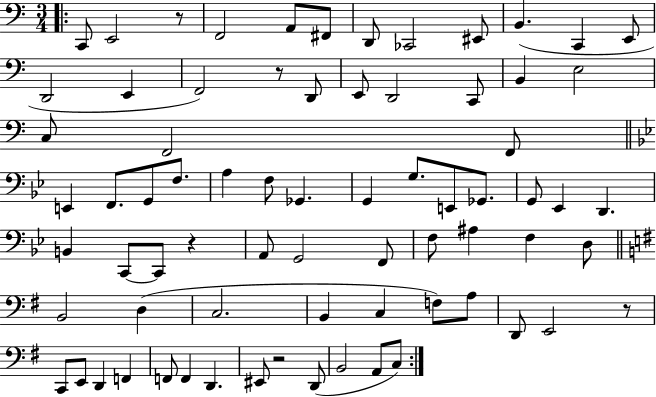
C2/e E2/h R/e F2/h A2/e F#2/e D2/e Cb2/h E#2/e B2/q. C2/q E2/e D2/h E2/q F2/h R/e D2/e E2/e D2/h C2/e B2/q E3/h C3/e F2/h F2/e E2/q F2/e. G2/e F3/e. A3/q F3/e Gb2/q. G2/q G3/e. E2/e Gb2/e. G2/e Eb2/q D2/q. B2/q C2/e C2/e R/q A2/e G2/h F2/e F3/e A#3/q F3/q D3/e B2/h D3/q C3/h. B2/q C3/q F3/e A3/e D2/e E2/h R/e C2/e E2/e D2/q F2/q F2/e F2/q D2/q. E#2/e R/h D2/e B2/h A2/e C3/e